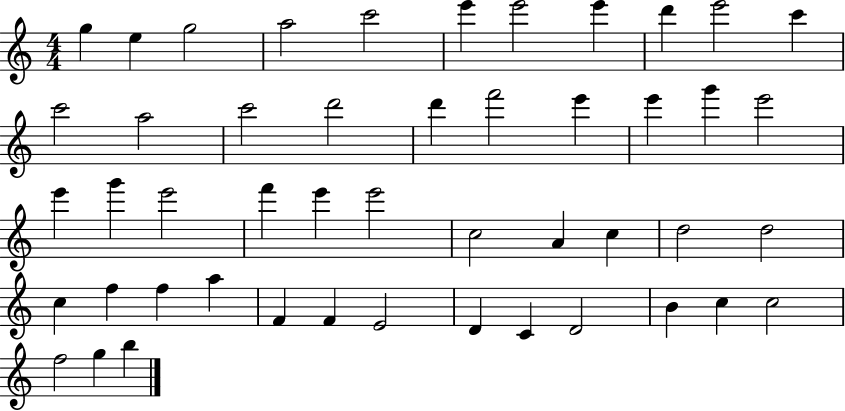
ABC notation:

X:1
T:
M:4/4
L:1/8
K:C
g2 e2 g4 | a4 c'4 | e'2 e'4 e'2 | d'2 e'4 c'2 |
c'4 a4 | c'4 d'4 | d'2 f'4 e'2 | e'2 g'2 e'4 |
e'2 g'2 e'4 | f'2 e'2 e'4 | c4 A2 c2 | d4 d4 |
c2 f2 f2 a2 | F2 F2 E4 | D2 C2 D4 | B2 c2 c4 |
f4 g2 b2 |]